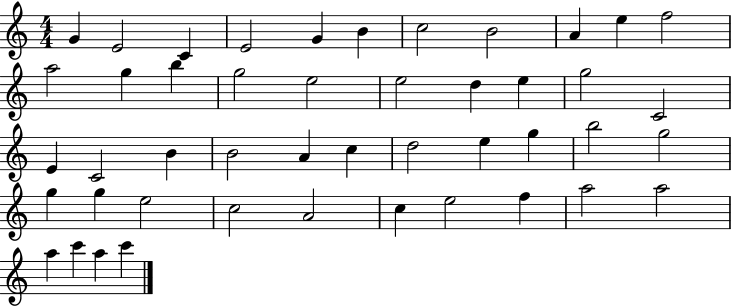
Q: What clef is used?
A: treble